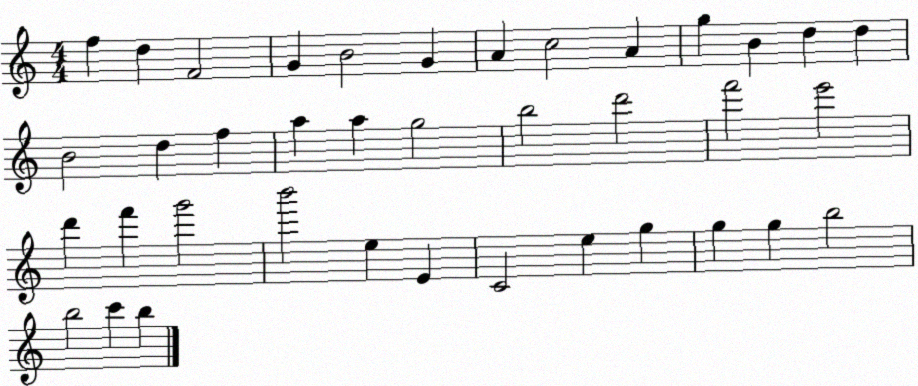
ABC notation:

X:1
T:
M:4/4
L:1/8
K:C
f2 d2 F4 | G2 B4 G2 | A2 c4 A2 | g2 B2 d2 d2 |
B4 d2 f2 | a2 a2 g4 | b4 d'4 | f'4 e'4 |
d'2 f'2 g'4 | b'4 e2 E2 | C4 e2 g2 | g2 g2 b4 |
b4 c'2 b2 |]